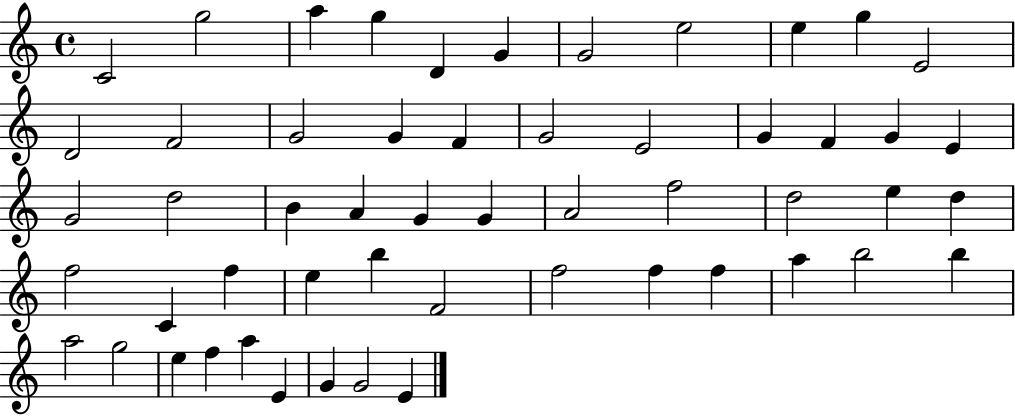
C4/h G5/h A5/q G5/q D4/q G4/q G4/h E5/h E5/q G5/q E4/h D4/h F4/h G4/h G4/q F4/q G4/h E4/h G4/q F4/q G4/q E4/q G4/h D5/h B4/q A4/q G4/q G4/q A4/h F5/h D5/h E5/q D5/q F5/h C4/q F5/q E5/q B5/q F4/h F5/h F5/q F5/q A5/q B5/h B5/q A5/h G5/h E5/q F5/q A5/q E4/q G4/q G4/h E4/q